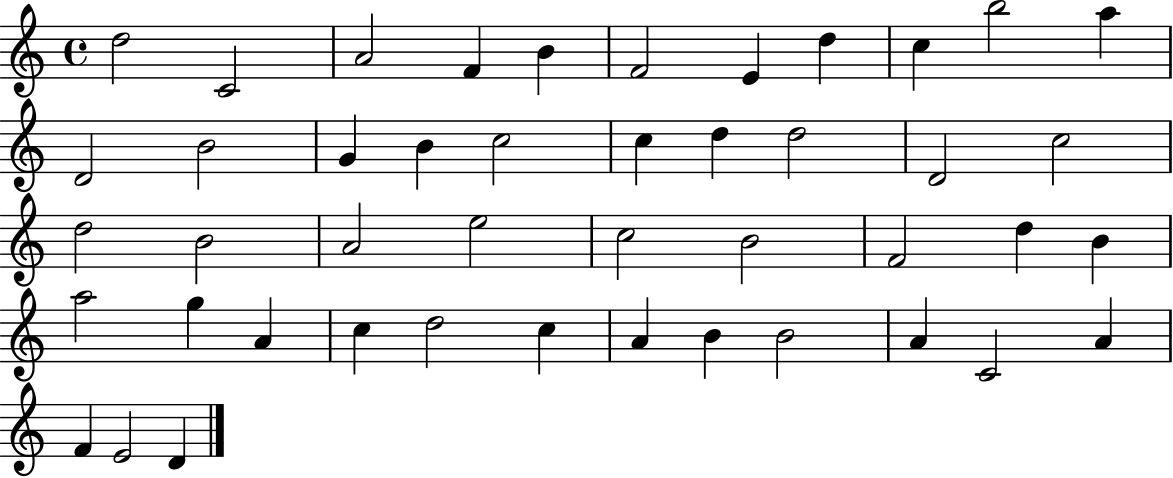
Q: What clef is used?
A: treble